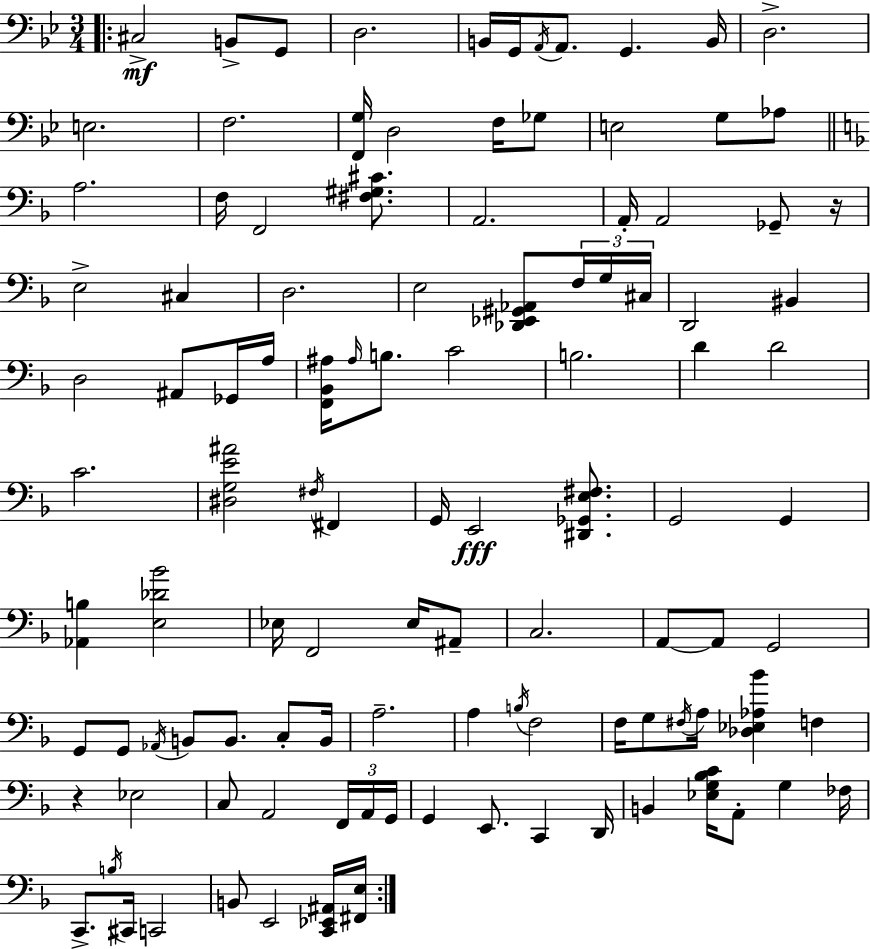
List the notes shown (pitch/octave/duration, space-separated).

C#3/h B2/e G2/e D3/h. B2/s G2/s {A2/s} A2/e. G2/q. B2/s D3/h. E3/h. F3/h. [F2,G3]/s D3/h F3/s Gb3/e E3/h G3/e Ab3/e A3/h. F3/s F2/h [F#3,G#3,C#4]/e. A2/h. A2/s A2/h Gb2/e R/s E3/h C#3/q D3/h. E3/h [Db2,Eb2,G#2,Ab2]/e 3(F3/s G3/s C#3/s) D2/h B#2/q D3/h A#2/e Gb2/s A3/s [F2,Bb2,A#3]/s {A#3/s} B3/e. C4/h B3/h. D4/q D4/h C4/h. [D#3,G3,E4,A#4]/h {F#3/s} F#2/q G2/s E2/h [D#2,Gb2,E3,F#3]/e. G2/h G2/q [Ab2,B3]/q [E3,Db4,Bb4]/h Eb3/s F2/h Eb3/s A#2/e C3/h. A2/e A2/e G2/h G2/e G2/e {Ab2/s} B2/e B2/e. C3/e B2/s A3/h. A3/q {B3/s} F3/h F3/s G3/e {F#3/s} A3/s [Db3,Eb3,Ab3,Bb4]/q F3/q R/q Eb3/h C3/e A2/h 3(F2/s A2/s G2/s) G2/q E2/e. C2/q D2/s B2/q [Eb3,G3,Bb3,C4]/s A2/e G3/q Fb3/s C2/e. {B3/s} C#2/s C2/h B2/e E2/h [C2,Eb2,A#2]/s [F#2,E3]/s